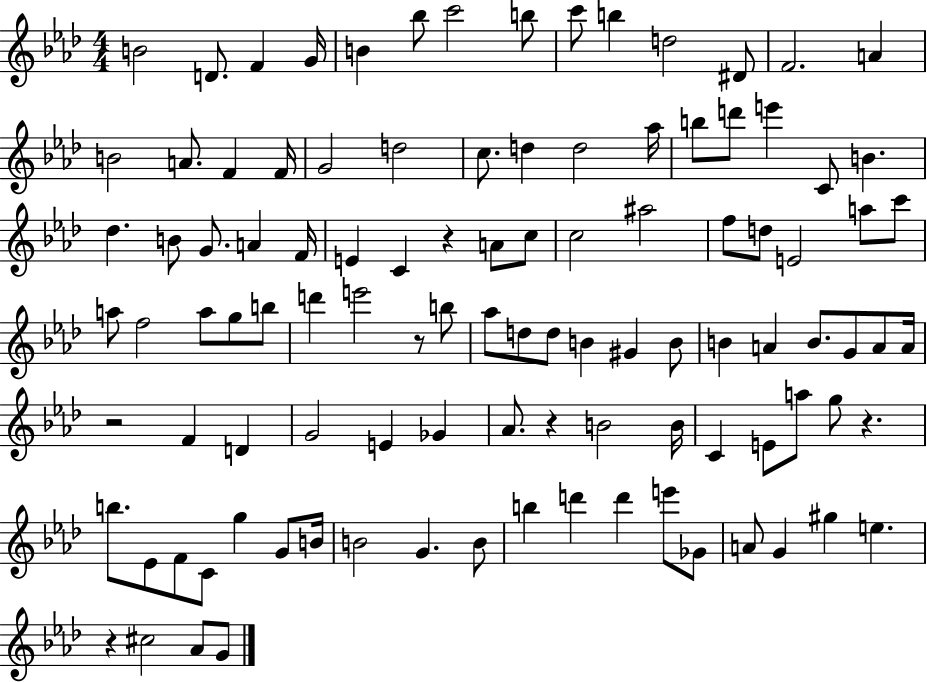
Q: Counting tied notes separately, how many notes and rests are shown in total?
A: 105